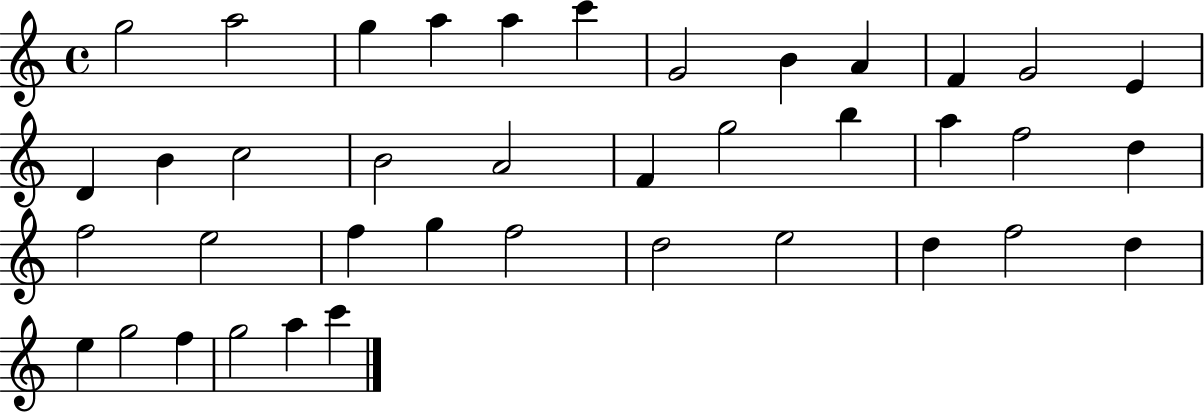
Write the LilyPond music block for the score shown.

{
  \clef treble
  \time 4/4
  \defaultTimeSignature
  \key c \major
  g''2 a''2 | g''4 a''4 a''4 c'''4 | g'2 b'4 a'4 | f'4 g'2 e'4 | \break d'4 b'4 c''2 | b'2 a'2 | f'4 g''2 b''4 | a''4 f''2 d''4 | \break f''2 e''2 | f''4 g''4 f''2 | d''2 e''2 | d''4 f''2 d''4 | \break e''4 g''2 f''4 | g''2 a''4 c'''4 | \bar "|."
}